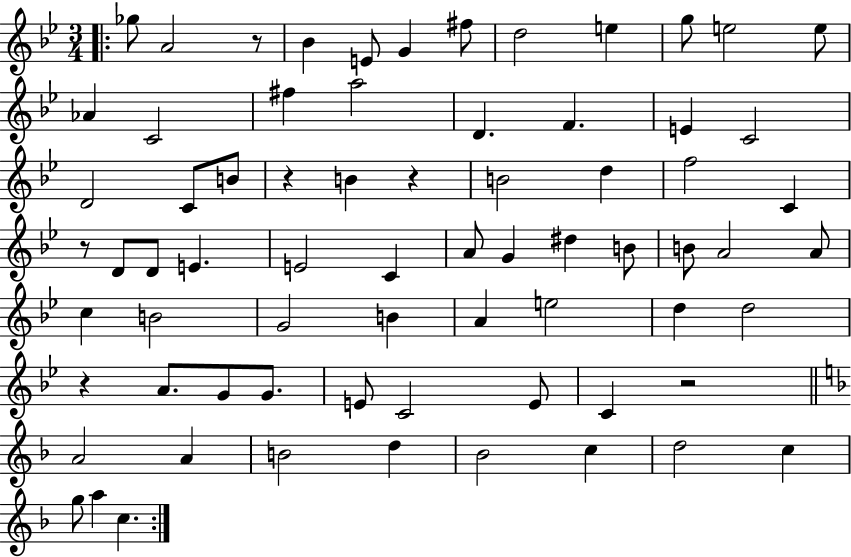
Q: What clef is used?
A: treble